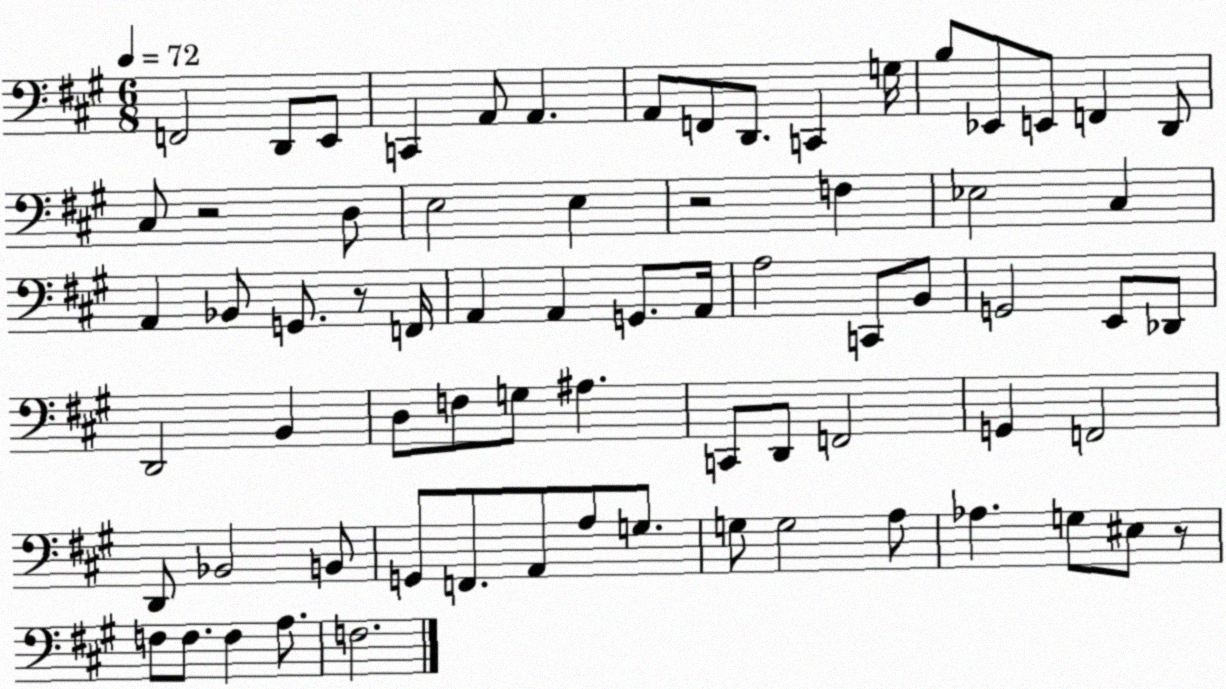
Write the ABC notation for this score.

X:1
T:
M:6/8
L:1/8
Q:1/4=72
K:A clef=bass
=F,,4 D,, E,, | =C,,2 A,, A,,3 | A,, =F,, D,,3/2 =C,,2 =G,/2 | B, _E,, =E,, =F,,2 D,, |
C, z4 D, | E,4 E,2 | z4 =F,2 | _E,4 C,2 |
A,,2 _B,, =G,,3/2 z =F,,/2 | A,,2 A,,2 =G,,3/2 A,,/2 | A,4 =C,, B,, | =G,,4 E,, _D,, |
D,,4 B,,2 | D, =F, =G, ^A,3 | =C,, D,, =F,,4 | =G,,2 =F,,4 |
D,, _B,,4 =B,, | =G,, =F,,3/2 A,, A, =G,3/2 | =G, =G,4 A, | _A,3 =G, ^E, z |
=F, =F,3/2 =F,2 A,3/2 | =F,6 |]